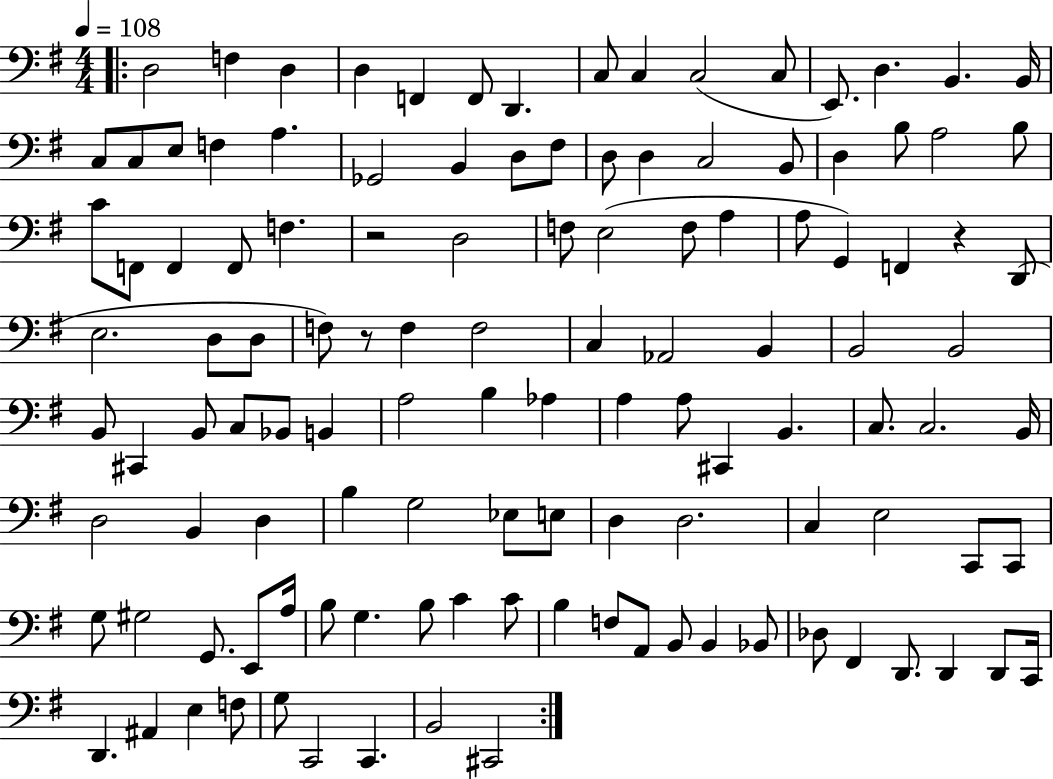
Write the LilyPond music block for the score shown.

{
  \clef bass
  \numericTimeSignature
  \time 4/4
  \key g \major
  \tempo 4 = 108
  \repeat volta 2 { \bar ".|:" d2 f4 d4 | d4 f,4 f,8 d,4. | c8 c4 c2( c8 | e,8.) d4. b,4. b,16 | \break c8 c8 e8 f4 a4. | ges,2 b,4 d8 fis8 | d8 d4 c2 b,8 | d4 b8 a2 b8 | \break c'8 f,8 f,4 f,8 f4. | r2 d2 | f8 e2( f8 a4 | a8 g,4) f,4 r4 d,8( | \break e2. d8 d8 | f8) r8 f4 f2 | c4 aes,2 b,4 | b,2 b,2 | \break b,8 cis,4 b,8 c8 bes,8 b,4 | a2 b4 aes4 | a4 a8 cis,4 b,4. | c8. c2. b,16 | \break d2 b,4 d4 | b4 g2 ees8 e8 | d4 d2. | c4 e2 c,8 c,8 | \break g8 gis2 g,8. e,8 a16 | b8 g4. b8 c'4 c'8 | b4 f8 a,8 b,8 b,4 bes,8 | des8 fis,4 d,8. d,4 d,8 c,16 | \break d,4. ais,4 e4 f8 | g8 c,2 c,4. | b,2 cis,2 | }
}